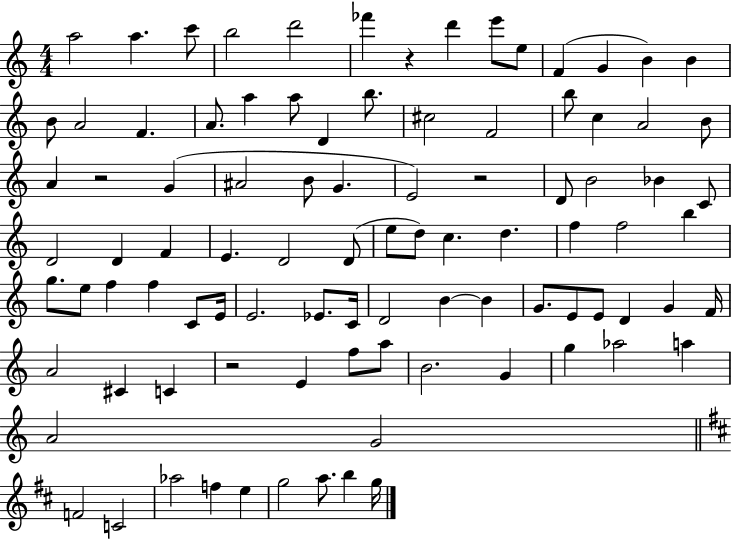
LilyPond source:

{
  \clef treble
  \numericTimeSignature
  \time 4/4
  \key c \major
  a''2 a''4. c'''8 | b''2 d'''2 | fes'''4 r4 d'''4 e'''8 e''8 | f'4( g'4 b'4) b'4 | \break b'8 a'2 f'4. | a'8. a''4 a''8 d'4 b''8. | cis''2 f'2 | b''8 c''4 a'2 b'8 | \break a'4 r2 g'4( | ais'2 b'8 g'4. | e'2) r2 | d'8 b'2 bes'4 c'8 | \break d'2 d'4 f'4 | e'4. d'2 d'8( | e''8 d''8) c''4. d''4. | f''4 f''2 b''4 | \break g''8. e''8 f''4 f''4 c'8 e'16 | e'2. ees'8. c'16 | d'2 b'4~ b'4 | g'8. e'8 e'8 d'4 g'4 f'16 | \break a'2 cis'4 c'4 | r2 e'4 f''8 a''8 | b'2. g'4 | g''4 aes''2 a''4 | \break a'2 g'2 | \bar "||" \break \key d \major f'2 c'2 | aes''2 f''4 e''4 | g''2 a''8. b''4 g''16 | \bar "|."
}